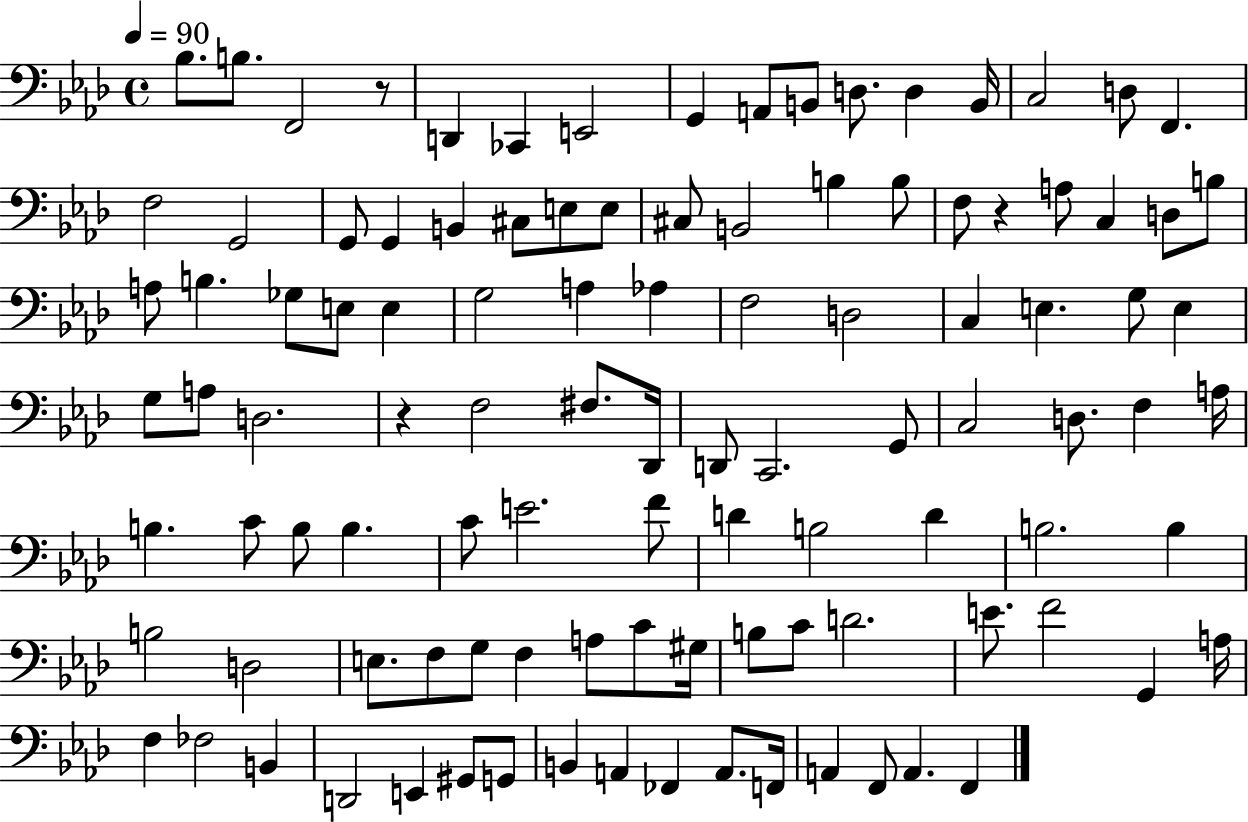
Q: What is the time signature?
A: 4/4